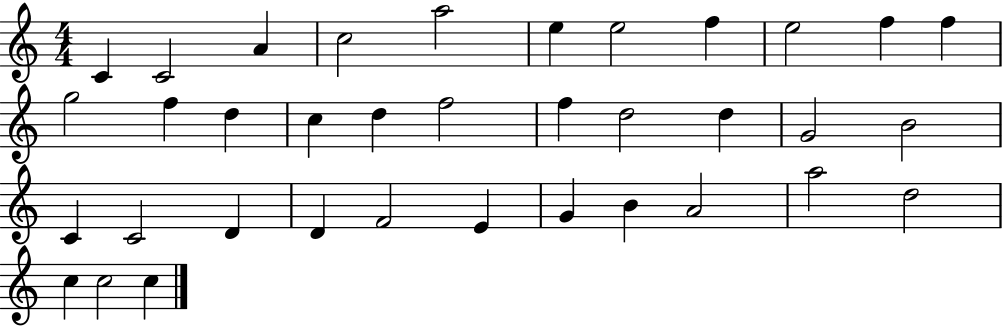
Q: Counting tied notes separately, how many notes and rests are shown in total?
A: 36